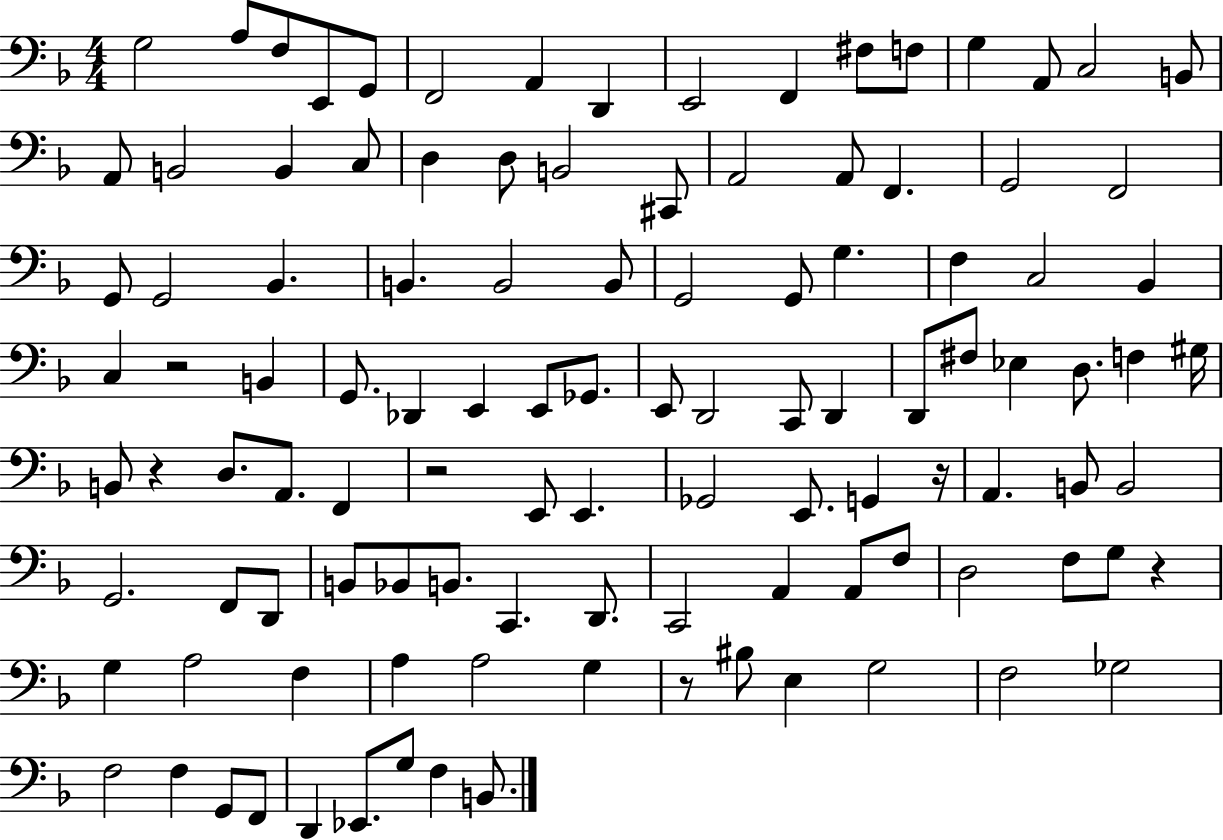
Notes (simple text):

G3/h A3/e F3/e E2/e G2/e F2/h A2/q D2/q E2/h F2/q F#3/e F3/e G3/q A2/e C3/h B2/e A2/e B2/h B2/q C3/e D3/q D3/e B2/h C#2/e A2/h A2/e F2/q. G2/h F2/h G2/e G2/h Bb2/q. B2/q. B2/h B2/e G2/h G2/e G3/q. F3/q C3/h Bb2/q C3/q R/h B2/q G2/e. Db2/q E2/q E2/e Gb2/e. E2/e D2/h C2/e D2/q D2/e F#3/e Eb3/q D3/e. F3/q G#3/s B2/e R/q D3/e. A2/e. F2/q R/h E2/e E2/q. Gb2/h E2/e. G2/q R/s A2/q. B2/e B2/h G2/h. F2/e D2/e B2/e Bb2/e B2/e. C2/q. D2/e. C2/h A2/q A2/e F3/e D3/h F3/e G3/e R/q G3/q A3/h F3/q A3/q A3/h G3/q R/e B#3/e E3/q G3/h F3/h Gb3/h F3/h F3/q G2/e F2/e D2/q Eb2/e. G3/e F3/q B2/e.